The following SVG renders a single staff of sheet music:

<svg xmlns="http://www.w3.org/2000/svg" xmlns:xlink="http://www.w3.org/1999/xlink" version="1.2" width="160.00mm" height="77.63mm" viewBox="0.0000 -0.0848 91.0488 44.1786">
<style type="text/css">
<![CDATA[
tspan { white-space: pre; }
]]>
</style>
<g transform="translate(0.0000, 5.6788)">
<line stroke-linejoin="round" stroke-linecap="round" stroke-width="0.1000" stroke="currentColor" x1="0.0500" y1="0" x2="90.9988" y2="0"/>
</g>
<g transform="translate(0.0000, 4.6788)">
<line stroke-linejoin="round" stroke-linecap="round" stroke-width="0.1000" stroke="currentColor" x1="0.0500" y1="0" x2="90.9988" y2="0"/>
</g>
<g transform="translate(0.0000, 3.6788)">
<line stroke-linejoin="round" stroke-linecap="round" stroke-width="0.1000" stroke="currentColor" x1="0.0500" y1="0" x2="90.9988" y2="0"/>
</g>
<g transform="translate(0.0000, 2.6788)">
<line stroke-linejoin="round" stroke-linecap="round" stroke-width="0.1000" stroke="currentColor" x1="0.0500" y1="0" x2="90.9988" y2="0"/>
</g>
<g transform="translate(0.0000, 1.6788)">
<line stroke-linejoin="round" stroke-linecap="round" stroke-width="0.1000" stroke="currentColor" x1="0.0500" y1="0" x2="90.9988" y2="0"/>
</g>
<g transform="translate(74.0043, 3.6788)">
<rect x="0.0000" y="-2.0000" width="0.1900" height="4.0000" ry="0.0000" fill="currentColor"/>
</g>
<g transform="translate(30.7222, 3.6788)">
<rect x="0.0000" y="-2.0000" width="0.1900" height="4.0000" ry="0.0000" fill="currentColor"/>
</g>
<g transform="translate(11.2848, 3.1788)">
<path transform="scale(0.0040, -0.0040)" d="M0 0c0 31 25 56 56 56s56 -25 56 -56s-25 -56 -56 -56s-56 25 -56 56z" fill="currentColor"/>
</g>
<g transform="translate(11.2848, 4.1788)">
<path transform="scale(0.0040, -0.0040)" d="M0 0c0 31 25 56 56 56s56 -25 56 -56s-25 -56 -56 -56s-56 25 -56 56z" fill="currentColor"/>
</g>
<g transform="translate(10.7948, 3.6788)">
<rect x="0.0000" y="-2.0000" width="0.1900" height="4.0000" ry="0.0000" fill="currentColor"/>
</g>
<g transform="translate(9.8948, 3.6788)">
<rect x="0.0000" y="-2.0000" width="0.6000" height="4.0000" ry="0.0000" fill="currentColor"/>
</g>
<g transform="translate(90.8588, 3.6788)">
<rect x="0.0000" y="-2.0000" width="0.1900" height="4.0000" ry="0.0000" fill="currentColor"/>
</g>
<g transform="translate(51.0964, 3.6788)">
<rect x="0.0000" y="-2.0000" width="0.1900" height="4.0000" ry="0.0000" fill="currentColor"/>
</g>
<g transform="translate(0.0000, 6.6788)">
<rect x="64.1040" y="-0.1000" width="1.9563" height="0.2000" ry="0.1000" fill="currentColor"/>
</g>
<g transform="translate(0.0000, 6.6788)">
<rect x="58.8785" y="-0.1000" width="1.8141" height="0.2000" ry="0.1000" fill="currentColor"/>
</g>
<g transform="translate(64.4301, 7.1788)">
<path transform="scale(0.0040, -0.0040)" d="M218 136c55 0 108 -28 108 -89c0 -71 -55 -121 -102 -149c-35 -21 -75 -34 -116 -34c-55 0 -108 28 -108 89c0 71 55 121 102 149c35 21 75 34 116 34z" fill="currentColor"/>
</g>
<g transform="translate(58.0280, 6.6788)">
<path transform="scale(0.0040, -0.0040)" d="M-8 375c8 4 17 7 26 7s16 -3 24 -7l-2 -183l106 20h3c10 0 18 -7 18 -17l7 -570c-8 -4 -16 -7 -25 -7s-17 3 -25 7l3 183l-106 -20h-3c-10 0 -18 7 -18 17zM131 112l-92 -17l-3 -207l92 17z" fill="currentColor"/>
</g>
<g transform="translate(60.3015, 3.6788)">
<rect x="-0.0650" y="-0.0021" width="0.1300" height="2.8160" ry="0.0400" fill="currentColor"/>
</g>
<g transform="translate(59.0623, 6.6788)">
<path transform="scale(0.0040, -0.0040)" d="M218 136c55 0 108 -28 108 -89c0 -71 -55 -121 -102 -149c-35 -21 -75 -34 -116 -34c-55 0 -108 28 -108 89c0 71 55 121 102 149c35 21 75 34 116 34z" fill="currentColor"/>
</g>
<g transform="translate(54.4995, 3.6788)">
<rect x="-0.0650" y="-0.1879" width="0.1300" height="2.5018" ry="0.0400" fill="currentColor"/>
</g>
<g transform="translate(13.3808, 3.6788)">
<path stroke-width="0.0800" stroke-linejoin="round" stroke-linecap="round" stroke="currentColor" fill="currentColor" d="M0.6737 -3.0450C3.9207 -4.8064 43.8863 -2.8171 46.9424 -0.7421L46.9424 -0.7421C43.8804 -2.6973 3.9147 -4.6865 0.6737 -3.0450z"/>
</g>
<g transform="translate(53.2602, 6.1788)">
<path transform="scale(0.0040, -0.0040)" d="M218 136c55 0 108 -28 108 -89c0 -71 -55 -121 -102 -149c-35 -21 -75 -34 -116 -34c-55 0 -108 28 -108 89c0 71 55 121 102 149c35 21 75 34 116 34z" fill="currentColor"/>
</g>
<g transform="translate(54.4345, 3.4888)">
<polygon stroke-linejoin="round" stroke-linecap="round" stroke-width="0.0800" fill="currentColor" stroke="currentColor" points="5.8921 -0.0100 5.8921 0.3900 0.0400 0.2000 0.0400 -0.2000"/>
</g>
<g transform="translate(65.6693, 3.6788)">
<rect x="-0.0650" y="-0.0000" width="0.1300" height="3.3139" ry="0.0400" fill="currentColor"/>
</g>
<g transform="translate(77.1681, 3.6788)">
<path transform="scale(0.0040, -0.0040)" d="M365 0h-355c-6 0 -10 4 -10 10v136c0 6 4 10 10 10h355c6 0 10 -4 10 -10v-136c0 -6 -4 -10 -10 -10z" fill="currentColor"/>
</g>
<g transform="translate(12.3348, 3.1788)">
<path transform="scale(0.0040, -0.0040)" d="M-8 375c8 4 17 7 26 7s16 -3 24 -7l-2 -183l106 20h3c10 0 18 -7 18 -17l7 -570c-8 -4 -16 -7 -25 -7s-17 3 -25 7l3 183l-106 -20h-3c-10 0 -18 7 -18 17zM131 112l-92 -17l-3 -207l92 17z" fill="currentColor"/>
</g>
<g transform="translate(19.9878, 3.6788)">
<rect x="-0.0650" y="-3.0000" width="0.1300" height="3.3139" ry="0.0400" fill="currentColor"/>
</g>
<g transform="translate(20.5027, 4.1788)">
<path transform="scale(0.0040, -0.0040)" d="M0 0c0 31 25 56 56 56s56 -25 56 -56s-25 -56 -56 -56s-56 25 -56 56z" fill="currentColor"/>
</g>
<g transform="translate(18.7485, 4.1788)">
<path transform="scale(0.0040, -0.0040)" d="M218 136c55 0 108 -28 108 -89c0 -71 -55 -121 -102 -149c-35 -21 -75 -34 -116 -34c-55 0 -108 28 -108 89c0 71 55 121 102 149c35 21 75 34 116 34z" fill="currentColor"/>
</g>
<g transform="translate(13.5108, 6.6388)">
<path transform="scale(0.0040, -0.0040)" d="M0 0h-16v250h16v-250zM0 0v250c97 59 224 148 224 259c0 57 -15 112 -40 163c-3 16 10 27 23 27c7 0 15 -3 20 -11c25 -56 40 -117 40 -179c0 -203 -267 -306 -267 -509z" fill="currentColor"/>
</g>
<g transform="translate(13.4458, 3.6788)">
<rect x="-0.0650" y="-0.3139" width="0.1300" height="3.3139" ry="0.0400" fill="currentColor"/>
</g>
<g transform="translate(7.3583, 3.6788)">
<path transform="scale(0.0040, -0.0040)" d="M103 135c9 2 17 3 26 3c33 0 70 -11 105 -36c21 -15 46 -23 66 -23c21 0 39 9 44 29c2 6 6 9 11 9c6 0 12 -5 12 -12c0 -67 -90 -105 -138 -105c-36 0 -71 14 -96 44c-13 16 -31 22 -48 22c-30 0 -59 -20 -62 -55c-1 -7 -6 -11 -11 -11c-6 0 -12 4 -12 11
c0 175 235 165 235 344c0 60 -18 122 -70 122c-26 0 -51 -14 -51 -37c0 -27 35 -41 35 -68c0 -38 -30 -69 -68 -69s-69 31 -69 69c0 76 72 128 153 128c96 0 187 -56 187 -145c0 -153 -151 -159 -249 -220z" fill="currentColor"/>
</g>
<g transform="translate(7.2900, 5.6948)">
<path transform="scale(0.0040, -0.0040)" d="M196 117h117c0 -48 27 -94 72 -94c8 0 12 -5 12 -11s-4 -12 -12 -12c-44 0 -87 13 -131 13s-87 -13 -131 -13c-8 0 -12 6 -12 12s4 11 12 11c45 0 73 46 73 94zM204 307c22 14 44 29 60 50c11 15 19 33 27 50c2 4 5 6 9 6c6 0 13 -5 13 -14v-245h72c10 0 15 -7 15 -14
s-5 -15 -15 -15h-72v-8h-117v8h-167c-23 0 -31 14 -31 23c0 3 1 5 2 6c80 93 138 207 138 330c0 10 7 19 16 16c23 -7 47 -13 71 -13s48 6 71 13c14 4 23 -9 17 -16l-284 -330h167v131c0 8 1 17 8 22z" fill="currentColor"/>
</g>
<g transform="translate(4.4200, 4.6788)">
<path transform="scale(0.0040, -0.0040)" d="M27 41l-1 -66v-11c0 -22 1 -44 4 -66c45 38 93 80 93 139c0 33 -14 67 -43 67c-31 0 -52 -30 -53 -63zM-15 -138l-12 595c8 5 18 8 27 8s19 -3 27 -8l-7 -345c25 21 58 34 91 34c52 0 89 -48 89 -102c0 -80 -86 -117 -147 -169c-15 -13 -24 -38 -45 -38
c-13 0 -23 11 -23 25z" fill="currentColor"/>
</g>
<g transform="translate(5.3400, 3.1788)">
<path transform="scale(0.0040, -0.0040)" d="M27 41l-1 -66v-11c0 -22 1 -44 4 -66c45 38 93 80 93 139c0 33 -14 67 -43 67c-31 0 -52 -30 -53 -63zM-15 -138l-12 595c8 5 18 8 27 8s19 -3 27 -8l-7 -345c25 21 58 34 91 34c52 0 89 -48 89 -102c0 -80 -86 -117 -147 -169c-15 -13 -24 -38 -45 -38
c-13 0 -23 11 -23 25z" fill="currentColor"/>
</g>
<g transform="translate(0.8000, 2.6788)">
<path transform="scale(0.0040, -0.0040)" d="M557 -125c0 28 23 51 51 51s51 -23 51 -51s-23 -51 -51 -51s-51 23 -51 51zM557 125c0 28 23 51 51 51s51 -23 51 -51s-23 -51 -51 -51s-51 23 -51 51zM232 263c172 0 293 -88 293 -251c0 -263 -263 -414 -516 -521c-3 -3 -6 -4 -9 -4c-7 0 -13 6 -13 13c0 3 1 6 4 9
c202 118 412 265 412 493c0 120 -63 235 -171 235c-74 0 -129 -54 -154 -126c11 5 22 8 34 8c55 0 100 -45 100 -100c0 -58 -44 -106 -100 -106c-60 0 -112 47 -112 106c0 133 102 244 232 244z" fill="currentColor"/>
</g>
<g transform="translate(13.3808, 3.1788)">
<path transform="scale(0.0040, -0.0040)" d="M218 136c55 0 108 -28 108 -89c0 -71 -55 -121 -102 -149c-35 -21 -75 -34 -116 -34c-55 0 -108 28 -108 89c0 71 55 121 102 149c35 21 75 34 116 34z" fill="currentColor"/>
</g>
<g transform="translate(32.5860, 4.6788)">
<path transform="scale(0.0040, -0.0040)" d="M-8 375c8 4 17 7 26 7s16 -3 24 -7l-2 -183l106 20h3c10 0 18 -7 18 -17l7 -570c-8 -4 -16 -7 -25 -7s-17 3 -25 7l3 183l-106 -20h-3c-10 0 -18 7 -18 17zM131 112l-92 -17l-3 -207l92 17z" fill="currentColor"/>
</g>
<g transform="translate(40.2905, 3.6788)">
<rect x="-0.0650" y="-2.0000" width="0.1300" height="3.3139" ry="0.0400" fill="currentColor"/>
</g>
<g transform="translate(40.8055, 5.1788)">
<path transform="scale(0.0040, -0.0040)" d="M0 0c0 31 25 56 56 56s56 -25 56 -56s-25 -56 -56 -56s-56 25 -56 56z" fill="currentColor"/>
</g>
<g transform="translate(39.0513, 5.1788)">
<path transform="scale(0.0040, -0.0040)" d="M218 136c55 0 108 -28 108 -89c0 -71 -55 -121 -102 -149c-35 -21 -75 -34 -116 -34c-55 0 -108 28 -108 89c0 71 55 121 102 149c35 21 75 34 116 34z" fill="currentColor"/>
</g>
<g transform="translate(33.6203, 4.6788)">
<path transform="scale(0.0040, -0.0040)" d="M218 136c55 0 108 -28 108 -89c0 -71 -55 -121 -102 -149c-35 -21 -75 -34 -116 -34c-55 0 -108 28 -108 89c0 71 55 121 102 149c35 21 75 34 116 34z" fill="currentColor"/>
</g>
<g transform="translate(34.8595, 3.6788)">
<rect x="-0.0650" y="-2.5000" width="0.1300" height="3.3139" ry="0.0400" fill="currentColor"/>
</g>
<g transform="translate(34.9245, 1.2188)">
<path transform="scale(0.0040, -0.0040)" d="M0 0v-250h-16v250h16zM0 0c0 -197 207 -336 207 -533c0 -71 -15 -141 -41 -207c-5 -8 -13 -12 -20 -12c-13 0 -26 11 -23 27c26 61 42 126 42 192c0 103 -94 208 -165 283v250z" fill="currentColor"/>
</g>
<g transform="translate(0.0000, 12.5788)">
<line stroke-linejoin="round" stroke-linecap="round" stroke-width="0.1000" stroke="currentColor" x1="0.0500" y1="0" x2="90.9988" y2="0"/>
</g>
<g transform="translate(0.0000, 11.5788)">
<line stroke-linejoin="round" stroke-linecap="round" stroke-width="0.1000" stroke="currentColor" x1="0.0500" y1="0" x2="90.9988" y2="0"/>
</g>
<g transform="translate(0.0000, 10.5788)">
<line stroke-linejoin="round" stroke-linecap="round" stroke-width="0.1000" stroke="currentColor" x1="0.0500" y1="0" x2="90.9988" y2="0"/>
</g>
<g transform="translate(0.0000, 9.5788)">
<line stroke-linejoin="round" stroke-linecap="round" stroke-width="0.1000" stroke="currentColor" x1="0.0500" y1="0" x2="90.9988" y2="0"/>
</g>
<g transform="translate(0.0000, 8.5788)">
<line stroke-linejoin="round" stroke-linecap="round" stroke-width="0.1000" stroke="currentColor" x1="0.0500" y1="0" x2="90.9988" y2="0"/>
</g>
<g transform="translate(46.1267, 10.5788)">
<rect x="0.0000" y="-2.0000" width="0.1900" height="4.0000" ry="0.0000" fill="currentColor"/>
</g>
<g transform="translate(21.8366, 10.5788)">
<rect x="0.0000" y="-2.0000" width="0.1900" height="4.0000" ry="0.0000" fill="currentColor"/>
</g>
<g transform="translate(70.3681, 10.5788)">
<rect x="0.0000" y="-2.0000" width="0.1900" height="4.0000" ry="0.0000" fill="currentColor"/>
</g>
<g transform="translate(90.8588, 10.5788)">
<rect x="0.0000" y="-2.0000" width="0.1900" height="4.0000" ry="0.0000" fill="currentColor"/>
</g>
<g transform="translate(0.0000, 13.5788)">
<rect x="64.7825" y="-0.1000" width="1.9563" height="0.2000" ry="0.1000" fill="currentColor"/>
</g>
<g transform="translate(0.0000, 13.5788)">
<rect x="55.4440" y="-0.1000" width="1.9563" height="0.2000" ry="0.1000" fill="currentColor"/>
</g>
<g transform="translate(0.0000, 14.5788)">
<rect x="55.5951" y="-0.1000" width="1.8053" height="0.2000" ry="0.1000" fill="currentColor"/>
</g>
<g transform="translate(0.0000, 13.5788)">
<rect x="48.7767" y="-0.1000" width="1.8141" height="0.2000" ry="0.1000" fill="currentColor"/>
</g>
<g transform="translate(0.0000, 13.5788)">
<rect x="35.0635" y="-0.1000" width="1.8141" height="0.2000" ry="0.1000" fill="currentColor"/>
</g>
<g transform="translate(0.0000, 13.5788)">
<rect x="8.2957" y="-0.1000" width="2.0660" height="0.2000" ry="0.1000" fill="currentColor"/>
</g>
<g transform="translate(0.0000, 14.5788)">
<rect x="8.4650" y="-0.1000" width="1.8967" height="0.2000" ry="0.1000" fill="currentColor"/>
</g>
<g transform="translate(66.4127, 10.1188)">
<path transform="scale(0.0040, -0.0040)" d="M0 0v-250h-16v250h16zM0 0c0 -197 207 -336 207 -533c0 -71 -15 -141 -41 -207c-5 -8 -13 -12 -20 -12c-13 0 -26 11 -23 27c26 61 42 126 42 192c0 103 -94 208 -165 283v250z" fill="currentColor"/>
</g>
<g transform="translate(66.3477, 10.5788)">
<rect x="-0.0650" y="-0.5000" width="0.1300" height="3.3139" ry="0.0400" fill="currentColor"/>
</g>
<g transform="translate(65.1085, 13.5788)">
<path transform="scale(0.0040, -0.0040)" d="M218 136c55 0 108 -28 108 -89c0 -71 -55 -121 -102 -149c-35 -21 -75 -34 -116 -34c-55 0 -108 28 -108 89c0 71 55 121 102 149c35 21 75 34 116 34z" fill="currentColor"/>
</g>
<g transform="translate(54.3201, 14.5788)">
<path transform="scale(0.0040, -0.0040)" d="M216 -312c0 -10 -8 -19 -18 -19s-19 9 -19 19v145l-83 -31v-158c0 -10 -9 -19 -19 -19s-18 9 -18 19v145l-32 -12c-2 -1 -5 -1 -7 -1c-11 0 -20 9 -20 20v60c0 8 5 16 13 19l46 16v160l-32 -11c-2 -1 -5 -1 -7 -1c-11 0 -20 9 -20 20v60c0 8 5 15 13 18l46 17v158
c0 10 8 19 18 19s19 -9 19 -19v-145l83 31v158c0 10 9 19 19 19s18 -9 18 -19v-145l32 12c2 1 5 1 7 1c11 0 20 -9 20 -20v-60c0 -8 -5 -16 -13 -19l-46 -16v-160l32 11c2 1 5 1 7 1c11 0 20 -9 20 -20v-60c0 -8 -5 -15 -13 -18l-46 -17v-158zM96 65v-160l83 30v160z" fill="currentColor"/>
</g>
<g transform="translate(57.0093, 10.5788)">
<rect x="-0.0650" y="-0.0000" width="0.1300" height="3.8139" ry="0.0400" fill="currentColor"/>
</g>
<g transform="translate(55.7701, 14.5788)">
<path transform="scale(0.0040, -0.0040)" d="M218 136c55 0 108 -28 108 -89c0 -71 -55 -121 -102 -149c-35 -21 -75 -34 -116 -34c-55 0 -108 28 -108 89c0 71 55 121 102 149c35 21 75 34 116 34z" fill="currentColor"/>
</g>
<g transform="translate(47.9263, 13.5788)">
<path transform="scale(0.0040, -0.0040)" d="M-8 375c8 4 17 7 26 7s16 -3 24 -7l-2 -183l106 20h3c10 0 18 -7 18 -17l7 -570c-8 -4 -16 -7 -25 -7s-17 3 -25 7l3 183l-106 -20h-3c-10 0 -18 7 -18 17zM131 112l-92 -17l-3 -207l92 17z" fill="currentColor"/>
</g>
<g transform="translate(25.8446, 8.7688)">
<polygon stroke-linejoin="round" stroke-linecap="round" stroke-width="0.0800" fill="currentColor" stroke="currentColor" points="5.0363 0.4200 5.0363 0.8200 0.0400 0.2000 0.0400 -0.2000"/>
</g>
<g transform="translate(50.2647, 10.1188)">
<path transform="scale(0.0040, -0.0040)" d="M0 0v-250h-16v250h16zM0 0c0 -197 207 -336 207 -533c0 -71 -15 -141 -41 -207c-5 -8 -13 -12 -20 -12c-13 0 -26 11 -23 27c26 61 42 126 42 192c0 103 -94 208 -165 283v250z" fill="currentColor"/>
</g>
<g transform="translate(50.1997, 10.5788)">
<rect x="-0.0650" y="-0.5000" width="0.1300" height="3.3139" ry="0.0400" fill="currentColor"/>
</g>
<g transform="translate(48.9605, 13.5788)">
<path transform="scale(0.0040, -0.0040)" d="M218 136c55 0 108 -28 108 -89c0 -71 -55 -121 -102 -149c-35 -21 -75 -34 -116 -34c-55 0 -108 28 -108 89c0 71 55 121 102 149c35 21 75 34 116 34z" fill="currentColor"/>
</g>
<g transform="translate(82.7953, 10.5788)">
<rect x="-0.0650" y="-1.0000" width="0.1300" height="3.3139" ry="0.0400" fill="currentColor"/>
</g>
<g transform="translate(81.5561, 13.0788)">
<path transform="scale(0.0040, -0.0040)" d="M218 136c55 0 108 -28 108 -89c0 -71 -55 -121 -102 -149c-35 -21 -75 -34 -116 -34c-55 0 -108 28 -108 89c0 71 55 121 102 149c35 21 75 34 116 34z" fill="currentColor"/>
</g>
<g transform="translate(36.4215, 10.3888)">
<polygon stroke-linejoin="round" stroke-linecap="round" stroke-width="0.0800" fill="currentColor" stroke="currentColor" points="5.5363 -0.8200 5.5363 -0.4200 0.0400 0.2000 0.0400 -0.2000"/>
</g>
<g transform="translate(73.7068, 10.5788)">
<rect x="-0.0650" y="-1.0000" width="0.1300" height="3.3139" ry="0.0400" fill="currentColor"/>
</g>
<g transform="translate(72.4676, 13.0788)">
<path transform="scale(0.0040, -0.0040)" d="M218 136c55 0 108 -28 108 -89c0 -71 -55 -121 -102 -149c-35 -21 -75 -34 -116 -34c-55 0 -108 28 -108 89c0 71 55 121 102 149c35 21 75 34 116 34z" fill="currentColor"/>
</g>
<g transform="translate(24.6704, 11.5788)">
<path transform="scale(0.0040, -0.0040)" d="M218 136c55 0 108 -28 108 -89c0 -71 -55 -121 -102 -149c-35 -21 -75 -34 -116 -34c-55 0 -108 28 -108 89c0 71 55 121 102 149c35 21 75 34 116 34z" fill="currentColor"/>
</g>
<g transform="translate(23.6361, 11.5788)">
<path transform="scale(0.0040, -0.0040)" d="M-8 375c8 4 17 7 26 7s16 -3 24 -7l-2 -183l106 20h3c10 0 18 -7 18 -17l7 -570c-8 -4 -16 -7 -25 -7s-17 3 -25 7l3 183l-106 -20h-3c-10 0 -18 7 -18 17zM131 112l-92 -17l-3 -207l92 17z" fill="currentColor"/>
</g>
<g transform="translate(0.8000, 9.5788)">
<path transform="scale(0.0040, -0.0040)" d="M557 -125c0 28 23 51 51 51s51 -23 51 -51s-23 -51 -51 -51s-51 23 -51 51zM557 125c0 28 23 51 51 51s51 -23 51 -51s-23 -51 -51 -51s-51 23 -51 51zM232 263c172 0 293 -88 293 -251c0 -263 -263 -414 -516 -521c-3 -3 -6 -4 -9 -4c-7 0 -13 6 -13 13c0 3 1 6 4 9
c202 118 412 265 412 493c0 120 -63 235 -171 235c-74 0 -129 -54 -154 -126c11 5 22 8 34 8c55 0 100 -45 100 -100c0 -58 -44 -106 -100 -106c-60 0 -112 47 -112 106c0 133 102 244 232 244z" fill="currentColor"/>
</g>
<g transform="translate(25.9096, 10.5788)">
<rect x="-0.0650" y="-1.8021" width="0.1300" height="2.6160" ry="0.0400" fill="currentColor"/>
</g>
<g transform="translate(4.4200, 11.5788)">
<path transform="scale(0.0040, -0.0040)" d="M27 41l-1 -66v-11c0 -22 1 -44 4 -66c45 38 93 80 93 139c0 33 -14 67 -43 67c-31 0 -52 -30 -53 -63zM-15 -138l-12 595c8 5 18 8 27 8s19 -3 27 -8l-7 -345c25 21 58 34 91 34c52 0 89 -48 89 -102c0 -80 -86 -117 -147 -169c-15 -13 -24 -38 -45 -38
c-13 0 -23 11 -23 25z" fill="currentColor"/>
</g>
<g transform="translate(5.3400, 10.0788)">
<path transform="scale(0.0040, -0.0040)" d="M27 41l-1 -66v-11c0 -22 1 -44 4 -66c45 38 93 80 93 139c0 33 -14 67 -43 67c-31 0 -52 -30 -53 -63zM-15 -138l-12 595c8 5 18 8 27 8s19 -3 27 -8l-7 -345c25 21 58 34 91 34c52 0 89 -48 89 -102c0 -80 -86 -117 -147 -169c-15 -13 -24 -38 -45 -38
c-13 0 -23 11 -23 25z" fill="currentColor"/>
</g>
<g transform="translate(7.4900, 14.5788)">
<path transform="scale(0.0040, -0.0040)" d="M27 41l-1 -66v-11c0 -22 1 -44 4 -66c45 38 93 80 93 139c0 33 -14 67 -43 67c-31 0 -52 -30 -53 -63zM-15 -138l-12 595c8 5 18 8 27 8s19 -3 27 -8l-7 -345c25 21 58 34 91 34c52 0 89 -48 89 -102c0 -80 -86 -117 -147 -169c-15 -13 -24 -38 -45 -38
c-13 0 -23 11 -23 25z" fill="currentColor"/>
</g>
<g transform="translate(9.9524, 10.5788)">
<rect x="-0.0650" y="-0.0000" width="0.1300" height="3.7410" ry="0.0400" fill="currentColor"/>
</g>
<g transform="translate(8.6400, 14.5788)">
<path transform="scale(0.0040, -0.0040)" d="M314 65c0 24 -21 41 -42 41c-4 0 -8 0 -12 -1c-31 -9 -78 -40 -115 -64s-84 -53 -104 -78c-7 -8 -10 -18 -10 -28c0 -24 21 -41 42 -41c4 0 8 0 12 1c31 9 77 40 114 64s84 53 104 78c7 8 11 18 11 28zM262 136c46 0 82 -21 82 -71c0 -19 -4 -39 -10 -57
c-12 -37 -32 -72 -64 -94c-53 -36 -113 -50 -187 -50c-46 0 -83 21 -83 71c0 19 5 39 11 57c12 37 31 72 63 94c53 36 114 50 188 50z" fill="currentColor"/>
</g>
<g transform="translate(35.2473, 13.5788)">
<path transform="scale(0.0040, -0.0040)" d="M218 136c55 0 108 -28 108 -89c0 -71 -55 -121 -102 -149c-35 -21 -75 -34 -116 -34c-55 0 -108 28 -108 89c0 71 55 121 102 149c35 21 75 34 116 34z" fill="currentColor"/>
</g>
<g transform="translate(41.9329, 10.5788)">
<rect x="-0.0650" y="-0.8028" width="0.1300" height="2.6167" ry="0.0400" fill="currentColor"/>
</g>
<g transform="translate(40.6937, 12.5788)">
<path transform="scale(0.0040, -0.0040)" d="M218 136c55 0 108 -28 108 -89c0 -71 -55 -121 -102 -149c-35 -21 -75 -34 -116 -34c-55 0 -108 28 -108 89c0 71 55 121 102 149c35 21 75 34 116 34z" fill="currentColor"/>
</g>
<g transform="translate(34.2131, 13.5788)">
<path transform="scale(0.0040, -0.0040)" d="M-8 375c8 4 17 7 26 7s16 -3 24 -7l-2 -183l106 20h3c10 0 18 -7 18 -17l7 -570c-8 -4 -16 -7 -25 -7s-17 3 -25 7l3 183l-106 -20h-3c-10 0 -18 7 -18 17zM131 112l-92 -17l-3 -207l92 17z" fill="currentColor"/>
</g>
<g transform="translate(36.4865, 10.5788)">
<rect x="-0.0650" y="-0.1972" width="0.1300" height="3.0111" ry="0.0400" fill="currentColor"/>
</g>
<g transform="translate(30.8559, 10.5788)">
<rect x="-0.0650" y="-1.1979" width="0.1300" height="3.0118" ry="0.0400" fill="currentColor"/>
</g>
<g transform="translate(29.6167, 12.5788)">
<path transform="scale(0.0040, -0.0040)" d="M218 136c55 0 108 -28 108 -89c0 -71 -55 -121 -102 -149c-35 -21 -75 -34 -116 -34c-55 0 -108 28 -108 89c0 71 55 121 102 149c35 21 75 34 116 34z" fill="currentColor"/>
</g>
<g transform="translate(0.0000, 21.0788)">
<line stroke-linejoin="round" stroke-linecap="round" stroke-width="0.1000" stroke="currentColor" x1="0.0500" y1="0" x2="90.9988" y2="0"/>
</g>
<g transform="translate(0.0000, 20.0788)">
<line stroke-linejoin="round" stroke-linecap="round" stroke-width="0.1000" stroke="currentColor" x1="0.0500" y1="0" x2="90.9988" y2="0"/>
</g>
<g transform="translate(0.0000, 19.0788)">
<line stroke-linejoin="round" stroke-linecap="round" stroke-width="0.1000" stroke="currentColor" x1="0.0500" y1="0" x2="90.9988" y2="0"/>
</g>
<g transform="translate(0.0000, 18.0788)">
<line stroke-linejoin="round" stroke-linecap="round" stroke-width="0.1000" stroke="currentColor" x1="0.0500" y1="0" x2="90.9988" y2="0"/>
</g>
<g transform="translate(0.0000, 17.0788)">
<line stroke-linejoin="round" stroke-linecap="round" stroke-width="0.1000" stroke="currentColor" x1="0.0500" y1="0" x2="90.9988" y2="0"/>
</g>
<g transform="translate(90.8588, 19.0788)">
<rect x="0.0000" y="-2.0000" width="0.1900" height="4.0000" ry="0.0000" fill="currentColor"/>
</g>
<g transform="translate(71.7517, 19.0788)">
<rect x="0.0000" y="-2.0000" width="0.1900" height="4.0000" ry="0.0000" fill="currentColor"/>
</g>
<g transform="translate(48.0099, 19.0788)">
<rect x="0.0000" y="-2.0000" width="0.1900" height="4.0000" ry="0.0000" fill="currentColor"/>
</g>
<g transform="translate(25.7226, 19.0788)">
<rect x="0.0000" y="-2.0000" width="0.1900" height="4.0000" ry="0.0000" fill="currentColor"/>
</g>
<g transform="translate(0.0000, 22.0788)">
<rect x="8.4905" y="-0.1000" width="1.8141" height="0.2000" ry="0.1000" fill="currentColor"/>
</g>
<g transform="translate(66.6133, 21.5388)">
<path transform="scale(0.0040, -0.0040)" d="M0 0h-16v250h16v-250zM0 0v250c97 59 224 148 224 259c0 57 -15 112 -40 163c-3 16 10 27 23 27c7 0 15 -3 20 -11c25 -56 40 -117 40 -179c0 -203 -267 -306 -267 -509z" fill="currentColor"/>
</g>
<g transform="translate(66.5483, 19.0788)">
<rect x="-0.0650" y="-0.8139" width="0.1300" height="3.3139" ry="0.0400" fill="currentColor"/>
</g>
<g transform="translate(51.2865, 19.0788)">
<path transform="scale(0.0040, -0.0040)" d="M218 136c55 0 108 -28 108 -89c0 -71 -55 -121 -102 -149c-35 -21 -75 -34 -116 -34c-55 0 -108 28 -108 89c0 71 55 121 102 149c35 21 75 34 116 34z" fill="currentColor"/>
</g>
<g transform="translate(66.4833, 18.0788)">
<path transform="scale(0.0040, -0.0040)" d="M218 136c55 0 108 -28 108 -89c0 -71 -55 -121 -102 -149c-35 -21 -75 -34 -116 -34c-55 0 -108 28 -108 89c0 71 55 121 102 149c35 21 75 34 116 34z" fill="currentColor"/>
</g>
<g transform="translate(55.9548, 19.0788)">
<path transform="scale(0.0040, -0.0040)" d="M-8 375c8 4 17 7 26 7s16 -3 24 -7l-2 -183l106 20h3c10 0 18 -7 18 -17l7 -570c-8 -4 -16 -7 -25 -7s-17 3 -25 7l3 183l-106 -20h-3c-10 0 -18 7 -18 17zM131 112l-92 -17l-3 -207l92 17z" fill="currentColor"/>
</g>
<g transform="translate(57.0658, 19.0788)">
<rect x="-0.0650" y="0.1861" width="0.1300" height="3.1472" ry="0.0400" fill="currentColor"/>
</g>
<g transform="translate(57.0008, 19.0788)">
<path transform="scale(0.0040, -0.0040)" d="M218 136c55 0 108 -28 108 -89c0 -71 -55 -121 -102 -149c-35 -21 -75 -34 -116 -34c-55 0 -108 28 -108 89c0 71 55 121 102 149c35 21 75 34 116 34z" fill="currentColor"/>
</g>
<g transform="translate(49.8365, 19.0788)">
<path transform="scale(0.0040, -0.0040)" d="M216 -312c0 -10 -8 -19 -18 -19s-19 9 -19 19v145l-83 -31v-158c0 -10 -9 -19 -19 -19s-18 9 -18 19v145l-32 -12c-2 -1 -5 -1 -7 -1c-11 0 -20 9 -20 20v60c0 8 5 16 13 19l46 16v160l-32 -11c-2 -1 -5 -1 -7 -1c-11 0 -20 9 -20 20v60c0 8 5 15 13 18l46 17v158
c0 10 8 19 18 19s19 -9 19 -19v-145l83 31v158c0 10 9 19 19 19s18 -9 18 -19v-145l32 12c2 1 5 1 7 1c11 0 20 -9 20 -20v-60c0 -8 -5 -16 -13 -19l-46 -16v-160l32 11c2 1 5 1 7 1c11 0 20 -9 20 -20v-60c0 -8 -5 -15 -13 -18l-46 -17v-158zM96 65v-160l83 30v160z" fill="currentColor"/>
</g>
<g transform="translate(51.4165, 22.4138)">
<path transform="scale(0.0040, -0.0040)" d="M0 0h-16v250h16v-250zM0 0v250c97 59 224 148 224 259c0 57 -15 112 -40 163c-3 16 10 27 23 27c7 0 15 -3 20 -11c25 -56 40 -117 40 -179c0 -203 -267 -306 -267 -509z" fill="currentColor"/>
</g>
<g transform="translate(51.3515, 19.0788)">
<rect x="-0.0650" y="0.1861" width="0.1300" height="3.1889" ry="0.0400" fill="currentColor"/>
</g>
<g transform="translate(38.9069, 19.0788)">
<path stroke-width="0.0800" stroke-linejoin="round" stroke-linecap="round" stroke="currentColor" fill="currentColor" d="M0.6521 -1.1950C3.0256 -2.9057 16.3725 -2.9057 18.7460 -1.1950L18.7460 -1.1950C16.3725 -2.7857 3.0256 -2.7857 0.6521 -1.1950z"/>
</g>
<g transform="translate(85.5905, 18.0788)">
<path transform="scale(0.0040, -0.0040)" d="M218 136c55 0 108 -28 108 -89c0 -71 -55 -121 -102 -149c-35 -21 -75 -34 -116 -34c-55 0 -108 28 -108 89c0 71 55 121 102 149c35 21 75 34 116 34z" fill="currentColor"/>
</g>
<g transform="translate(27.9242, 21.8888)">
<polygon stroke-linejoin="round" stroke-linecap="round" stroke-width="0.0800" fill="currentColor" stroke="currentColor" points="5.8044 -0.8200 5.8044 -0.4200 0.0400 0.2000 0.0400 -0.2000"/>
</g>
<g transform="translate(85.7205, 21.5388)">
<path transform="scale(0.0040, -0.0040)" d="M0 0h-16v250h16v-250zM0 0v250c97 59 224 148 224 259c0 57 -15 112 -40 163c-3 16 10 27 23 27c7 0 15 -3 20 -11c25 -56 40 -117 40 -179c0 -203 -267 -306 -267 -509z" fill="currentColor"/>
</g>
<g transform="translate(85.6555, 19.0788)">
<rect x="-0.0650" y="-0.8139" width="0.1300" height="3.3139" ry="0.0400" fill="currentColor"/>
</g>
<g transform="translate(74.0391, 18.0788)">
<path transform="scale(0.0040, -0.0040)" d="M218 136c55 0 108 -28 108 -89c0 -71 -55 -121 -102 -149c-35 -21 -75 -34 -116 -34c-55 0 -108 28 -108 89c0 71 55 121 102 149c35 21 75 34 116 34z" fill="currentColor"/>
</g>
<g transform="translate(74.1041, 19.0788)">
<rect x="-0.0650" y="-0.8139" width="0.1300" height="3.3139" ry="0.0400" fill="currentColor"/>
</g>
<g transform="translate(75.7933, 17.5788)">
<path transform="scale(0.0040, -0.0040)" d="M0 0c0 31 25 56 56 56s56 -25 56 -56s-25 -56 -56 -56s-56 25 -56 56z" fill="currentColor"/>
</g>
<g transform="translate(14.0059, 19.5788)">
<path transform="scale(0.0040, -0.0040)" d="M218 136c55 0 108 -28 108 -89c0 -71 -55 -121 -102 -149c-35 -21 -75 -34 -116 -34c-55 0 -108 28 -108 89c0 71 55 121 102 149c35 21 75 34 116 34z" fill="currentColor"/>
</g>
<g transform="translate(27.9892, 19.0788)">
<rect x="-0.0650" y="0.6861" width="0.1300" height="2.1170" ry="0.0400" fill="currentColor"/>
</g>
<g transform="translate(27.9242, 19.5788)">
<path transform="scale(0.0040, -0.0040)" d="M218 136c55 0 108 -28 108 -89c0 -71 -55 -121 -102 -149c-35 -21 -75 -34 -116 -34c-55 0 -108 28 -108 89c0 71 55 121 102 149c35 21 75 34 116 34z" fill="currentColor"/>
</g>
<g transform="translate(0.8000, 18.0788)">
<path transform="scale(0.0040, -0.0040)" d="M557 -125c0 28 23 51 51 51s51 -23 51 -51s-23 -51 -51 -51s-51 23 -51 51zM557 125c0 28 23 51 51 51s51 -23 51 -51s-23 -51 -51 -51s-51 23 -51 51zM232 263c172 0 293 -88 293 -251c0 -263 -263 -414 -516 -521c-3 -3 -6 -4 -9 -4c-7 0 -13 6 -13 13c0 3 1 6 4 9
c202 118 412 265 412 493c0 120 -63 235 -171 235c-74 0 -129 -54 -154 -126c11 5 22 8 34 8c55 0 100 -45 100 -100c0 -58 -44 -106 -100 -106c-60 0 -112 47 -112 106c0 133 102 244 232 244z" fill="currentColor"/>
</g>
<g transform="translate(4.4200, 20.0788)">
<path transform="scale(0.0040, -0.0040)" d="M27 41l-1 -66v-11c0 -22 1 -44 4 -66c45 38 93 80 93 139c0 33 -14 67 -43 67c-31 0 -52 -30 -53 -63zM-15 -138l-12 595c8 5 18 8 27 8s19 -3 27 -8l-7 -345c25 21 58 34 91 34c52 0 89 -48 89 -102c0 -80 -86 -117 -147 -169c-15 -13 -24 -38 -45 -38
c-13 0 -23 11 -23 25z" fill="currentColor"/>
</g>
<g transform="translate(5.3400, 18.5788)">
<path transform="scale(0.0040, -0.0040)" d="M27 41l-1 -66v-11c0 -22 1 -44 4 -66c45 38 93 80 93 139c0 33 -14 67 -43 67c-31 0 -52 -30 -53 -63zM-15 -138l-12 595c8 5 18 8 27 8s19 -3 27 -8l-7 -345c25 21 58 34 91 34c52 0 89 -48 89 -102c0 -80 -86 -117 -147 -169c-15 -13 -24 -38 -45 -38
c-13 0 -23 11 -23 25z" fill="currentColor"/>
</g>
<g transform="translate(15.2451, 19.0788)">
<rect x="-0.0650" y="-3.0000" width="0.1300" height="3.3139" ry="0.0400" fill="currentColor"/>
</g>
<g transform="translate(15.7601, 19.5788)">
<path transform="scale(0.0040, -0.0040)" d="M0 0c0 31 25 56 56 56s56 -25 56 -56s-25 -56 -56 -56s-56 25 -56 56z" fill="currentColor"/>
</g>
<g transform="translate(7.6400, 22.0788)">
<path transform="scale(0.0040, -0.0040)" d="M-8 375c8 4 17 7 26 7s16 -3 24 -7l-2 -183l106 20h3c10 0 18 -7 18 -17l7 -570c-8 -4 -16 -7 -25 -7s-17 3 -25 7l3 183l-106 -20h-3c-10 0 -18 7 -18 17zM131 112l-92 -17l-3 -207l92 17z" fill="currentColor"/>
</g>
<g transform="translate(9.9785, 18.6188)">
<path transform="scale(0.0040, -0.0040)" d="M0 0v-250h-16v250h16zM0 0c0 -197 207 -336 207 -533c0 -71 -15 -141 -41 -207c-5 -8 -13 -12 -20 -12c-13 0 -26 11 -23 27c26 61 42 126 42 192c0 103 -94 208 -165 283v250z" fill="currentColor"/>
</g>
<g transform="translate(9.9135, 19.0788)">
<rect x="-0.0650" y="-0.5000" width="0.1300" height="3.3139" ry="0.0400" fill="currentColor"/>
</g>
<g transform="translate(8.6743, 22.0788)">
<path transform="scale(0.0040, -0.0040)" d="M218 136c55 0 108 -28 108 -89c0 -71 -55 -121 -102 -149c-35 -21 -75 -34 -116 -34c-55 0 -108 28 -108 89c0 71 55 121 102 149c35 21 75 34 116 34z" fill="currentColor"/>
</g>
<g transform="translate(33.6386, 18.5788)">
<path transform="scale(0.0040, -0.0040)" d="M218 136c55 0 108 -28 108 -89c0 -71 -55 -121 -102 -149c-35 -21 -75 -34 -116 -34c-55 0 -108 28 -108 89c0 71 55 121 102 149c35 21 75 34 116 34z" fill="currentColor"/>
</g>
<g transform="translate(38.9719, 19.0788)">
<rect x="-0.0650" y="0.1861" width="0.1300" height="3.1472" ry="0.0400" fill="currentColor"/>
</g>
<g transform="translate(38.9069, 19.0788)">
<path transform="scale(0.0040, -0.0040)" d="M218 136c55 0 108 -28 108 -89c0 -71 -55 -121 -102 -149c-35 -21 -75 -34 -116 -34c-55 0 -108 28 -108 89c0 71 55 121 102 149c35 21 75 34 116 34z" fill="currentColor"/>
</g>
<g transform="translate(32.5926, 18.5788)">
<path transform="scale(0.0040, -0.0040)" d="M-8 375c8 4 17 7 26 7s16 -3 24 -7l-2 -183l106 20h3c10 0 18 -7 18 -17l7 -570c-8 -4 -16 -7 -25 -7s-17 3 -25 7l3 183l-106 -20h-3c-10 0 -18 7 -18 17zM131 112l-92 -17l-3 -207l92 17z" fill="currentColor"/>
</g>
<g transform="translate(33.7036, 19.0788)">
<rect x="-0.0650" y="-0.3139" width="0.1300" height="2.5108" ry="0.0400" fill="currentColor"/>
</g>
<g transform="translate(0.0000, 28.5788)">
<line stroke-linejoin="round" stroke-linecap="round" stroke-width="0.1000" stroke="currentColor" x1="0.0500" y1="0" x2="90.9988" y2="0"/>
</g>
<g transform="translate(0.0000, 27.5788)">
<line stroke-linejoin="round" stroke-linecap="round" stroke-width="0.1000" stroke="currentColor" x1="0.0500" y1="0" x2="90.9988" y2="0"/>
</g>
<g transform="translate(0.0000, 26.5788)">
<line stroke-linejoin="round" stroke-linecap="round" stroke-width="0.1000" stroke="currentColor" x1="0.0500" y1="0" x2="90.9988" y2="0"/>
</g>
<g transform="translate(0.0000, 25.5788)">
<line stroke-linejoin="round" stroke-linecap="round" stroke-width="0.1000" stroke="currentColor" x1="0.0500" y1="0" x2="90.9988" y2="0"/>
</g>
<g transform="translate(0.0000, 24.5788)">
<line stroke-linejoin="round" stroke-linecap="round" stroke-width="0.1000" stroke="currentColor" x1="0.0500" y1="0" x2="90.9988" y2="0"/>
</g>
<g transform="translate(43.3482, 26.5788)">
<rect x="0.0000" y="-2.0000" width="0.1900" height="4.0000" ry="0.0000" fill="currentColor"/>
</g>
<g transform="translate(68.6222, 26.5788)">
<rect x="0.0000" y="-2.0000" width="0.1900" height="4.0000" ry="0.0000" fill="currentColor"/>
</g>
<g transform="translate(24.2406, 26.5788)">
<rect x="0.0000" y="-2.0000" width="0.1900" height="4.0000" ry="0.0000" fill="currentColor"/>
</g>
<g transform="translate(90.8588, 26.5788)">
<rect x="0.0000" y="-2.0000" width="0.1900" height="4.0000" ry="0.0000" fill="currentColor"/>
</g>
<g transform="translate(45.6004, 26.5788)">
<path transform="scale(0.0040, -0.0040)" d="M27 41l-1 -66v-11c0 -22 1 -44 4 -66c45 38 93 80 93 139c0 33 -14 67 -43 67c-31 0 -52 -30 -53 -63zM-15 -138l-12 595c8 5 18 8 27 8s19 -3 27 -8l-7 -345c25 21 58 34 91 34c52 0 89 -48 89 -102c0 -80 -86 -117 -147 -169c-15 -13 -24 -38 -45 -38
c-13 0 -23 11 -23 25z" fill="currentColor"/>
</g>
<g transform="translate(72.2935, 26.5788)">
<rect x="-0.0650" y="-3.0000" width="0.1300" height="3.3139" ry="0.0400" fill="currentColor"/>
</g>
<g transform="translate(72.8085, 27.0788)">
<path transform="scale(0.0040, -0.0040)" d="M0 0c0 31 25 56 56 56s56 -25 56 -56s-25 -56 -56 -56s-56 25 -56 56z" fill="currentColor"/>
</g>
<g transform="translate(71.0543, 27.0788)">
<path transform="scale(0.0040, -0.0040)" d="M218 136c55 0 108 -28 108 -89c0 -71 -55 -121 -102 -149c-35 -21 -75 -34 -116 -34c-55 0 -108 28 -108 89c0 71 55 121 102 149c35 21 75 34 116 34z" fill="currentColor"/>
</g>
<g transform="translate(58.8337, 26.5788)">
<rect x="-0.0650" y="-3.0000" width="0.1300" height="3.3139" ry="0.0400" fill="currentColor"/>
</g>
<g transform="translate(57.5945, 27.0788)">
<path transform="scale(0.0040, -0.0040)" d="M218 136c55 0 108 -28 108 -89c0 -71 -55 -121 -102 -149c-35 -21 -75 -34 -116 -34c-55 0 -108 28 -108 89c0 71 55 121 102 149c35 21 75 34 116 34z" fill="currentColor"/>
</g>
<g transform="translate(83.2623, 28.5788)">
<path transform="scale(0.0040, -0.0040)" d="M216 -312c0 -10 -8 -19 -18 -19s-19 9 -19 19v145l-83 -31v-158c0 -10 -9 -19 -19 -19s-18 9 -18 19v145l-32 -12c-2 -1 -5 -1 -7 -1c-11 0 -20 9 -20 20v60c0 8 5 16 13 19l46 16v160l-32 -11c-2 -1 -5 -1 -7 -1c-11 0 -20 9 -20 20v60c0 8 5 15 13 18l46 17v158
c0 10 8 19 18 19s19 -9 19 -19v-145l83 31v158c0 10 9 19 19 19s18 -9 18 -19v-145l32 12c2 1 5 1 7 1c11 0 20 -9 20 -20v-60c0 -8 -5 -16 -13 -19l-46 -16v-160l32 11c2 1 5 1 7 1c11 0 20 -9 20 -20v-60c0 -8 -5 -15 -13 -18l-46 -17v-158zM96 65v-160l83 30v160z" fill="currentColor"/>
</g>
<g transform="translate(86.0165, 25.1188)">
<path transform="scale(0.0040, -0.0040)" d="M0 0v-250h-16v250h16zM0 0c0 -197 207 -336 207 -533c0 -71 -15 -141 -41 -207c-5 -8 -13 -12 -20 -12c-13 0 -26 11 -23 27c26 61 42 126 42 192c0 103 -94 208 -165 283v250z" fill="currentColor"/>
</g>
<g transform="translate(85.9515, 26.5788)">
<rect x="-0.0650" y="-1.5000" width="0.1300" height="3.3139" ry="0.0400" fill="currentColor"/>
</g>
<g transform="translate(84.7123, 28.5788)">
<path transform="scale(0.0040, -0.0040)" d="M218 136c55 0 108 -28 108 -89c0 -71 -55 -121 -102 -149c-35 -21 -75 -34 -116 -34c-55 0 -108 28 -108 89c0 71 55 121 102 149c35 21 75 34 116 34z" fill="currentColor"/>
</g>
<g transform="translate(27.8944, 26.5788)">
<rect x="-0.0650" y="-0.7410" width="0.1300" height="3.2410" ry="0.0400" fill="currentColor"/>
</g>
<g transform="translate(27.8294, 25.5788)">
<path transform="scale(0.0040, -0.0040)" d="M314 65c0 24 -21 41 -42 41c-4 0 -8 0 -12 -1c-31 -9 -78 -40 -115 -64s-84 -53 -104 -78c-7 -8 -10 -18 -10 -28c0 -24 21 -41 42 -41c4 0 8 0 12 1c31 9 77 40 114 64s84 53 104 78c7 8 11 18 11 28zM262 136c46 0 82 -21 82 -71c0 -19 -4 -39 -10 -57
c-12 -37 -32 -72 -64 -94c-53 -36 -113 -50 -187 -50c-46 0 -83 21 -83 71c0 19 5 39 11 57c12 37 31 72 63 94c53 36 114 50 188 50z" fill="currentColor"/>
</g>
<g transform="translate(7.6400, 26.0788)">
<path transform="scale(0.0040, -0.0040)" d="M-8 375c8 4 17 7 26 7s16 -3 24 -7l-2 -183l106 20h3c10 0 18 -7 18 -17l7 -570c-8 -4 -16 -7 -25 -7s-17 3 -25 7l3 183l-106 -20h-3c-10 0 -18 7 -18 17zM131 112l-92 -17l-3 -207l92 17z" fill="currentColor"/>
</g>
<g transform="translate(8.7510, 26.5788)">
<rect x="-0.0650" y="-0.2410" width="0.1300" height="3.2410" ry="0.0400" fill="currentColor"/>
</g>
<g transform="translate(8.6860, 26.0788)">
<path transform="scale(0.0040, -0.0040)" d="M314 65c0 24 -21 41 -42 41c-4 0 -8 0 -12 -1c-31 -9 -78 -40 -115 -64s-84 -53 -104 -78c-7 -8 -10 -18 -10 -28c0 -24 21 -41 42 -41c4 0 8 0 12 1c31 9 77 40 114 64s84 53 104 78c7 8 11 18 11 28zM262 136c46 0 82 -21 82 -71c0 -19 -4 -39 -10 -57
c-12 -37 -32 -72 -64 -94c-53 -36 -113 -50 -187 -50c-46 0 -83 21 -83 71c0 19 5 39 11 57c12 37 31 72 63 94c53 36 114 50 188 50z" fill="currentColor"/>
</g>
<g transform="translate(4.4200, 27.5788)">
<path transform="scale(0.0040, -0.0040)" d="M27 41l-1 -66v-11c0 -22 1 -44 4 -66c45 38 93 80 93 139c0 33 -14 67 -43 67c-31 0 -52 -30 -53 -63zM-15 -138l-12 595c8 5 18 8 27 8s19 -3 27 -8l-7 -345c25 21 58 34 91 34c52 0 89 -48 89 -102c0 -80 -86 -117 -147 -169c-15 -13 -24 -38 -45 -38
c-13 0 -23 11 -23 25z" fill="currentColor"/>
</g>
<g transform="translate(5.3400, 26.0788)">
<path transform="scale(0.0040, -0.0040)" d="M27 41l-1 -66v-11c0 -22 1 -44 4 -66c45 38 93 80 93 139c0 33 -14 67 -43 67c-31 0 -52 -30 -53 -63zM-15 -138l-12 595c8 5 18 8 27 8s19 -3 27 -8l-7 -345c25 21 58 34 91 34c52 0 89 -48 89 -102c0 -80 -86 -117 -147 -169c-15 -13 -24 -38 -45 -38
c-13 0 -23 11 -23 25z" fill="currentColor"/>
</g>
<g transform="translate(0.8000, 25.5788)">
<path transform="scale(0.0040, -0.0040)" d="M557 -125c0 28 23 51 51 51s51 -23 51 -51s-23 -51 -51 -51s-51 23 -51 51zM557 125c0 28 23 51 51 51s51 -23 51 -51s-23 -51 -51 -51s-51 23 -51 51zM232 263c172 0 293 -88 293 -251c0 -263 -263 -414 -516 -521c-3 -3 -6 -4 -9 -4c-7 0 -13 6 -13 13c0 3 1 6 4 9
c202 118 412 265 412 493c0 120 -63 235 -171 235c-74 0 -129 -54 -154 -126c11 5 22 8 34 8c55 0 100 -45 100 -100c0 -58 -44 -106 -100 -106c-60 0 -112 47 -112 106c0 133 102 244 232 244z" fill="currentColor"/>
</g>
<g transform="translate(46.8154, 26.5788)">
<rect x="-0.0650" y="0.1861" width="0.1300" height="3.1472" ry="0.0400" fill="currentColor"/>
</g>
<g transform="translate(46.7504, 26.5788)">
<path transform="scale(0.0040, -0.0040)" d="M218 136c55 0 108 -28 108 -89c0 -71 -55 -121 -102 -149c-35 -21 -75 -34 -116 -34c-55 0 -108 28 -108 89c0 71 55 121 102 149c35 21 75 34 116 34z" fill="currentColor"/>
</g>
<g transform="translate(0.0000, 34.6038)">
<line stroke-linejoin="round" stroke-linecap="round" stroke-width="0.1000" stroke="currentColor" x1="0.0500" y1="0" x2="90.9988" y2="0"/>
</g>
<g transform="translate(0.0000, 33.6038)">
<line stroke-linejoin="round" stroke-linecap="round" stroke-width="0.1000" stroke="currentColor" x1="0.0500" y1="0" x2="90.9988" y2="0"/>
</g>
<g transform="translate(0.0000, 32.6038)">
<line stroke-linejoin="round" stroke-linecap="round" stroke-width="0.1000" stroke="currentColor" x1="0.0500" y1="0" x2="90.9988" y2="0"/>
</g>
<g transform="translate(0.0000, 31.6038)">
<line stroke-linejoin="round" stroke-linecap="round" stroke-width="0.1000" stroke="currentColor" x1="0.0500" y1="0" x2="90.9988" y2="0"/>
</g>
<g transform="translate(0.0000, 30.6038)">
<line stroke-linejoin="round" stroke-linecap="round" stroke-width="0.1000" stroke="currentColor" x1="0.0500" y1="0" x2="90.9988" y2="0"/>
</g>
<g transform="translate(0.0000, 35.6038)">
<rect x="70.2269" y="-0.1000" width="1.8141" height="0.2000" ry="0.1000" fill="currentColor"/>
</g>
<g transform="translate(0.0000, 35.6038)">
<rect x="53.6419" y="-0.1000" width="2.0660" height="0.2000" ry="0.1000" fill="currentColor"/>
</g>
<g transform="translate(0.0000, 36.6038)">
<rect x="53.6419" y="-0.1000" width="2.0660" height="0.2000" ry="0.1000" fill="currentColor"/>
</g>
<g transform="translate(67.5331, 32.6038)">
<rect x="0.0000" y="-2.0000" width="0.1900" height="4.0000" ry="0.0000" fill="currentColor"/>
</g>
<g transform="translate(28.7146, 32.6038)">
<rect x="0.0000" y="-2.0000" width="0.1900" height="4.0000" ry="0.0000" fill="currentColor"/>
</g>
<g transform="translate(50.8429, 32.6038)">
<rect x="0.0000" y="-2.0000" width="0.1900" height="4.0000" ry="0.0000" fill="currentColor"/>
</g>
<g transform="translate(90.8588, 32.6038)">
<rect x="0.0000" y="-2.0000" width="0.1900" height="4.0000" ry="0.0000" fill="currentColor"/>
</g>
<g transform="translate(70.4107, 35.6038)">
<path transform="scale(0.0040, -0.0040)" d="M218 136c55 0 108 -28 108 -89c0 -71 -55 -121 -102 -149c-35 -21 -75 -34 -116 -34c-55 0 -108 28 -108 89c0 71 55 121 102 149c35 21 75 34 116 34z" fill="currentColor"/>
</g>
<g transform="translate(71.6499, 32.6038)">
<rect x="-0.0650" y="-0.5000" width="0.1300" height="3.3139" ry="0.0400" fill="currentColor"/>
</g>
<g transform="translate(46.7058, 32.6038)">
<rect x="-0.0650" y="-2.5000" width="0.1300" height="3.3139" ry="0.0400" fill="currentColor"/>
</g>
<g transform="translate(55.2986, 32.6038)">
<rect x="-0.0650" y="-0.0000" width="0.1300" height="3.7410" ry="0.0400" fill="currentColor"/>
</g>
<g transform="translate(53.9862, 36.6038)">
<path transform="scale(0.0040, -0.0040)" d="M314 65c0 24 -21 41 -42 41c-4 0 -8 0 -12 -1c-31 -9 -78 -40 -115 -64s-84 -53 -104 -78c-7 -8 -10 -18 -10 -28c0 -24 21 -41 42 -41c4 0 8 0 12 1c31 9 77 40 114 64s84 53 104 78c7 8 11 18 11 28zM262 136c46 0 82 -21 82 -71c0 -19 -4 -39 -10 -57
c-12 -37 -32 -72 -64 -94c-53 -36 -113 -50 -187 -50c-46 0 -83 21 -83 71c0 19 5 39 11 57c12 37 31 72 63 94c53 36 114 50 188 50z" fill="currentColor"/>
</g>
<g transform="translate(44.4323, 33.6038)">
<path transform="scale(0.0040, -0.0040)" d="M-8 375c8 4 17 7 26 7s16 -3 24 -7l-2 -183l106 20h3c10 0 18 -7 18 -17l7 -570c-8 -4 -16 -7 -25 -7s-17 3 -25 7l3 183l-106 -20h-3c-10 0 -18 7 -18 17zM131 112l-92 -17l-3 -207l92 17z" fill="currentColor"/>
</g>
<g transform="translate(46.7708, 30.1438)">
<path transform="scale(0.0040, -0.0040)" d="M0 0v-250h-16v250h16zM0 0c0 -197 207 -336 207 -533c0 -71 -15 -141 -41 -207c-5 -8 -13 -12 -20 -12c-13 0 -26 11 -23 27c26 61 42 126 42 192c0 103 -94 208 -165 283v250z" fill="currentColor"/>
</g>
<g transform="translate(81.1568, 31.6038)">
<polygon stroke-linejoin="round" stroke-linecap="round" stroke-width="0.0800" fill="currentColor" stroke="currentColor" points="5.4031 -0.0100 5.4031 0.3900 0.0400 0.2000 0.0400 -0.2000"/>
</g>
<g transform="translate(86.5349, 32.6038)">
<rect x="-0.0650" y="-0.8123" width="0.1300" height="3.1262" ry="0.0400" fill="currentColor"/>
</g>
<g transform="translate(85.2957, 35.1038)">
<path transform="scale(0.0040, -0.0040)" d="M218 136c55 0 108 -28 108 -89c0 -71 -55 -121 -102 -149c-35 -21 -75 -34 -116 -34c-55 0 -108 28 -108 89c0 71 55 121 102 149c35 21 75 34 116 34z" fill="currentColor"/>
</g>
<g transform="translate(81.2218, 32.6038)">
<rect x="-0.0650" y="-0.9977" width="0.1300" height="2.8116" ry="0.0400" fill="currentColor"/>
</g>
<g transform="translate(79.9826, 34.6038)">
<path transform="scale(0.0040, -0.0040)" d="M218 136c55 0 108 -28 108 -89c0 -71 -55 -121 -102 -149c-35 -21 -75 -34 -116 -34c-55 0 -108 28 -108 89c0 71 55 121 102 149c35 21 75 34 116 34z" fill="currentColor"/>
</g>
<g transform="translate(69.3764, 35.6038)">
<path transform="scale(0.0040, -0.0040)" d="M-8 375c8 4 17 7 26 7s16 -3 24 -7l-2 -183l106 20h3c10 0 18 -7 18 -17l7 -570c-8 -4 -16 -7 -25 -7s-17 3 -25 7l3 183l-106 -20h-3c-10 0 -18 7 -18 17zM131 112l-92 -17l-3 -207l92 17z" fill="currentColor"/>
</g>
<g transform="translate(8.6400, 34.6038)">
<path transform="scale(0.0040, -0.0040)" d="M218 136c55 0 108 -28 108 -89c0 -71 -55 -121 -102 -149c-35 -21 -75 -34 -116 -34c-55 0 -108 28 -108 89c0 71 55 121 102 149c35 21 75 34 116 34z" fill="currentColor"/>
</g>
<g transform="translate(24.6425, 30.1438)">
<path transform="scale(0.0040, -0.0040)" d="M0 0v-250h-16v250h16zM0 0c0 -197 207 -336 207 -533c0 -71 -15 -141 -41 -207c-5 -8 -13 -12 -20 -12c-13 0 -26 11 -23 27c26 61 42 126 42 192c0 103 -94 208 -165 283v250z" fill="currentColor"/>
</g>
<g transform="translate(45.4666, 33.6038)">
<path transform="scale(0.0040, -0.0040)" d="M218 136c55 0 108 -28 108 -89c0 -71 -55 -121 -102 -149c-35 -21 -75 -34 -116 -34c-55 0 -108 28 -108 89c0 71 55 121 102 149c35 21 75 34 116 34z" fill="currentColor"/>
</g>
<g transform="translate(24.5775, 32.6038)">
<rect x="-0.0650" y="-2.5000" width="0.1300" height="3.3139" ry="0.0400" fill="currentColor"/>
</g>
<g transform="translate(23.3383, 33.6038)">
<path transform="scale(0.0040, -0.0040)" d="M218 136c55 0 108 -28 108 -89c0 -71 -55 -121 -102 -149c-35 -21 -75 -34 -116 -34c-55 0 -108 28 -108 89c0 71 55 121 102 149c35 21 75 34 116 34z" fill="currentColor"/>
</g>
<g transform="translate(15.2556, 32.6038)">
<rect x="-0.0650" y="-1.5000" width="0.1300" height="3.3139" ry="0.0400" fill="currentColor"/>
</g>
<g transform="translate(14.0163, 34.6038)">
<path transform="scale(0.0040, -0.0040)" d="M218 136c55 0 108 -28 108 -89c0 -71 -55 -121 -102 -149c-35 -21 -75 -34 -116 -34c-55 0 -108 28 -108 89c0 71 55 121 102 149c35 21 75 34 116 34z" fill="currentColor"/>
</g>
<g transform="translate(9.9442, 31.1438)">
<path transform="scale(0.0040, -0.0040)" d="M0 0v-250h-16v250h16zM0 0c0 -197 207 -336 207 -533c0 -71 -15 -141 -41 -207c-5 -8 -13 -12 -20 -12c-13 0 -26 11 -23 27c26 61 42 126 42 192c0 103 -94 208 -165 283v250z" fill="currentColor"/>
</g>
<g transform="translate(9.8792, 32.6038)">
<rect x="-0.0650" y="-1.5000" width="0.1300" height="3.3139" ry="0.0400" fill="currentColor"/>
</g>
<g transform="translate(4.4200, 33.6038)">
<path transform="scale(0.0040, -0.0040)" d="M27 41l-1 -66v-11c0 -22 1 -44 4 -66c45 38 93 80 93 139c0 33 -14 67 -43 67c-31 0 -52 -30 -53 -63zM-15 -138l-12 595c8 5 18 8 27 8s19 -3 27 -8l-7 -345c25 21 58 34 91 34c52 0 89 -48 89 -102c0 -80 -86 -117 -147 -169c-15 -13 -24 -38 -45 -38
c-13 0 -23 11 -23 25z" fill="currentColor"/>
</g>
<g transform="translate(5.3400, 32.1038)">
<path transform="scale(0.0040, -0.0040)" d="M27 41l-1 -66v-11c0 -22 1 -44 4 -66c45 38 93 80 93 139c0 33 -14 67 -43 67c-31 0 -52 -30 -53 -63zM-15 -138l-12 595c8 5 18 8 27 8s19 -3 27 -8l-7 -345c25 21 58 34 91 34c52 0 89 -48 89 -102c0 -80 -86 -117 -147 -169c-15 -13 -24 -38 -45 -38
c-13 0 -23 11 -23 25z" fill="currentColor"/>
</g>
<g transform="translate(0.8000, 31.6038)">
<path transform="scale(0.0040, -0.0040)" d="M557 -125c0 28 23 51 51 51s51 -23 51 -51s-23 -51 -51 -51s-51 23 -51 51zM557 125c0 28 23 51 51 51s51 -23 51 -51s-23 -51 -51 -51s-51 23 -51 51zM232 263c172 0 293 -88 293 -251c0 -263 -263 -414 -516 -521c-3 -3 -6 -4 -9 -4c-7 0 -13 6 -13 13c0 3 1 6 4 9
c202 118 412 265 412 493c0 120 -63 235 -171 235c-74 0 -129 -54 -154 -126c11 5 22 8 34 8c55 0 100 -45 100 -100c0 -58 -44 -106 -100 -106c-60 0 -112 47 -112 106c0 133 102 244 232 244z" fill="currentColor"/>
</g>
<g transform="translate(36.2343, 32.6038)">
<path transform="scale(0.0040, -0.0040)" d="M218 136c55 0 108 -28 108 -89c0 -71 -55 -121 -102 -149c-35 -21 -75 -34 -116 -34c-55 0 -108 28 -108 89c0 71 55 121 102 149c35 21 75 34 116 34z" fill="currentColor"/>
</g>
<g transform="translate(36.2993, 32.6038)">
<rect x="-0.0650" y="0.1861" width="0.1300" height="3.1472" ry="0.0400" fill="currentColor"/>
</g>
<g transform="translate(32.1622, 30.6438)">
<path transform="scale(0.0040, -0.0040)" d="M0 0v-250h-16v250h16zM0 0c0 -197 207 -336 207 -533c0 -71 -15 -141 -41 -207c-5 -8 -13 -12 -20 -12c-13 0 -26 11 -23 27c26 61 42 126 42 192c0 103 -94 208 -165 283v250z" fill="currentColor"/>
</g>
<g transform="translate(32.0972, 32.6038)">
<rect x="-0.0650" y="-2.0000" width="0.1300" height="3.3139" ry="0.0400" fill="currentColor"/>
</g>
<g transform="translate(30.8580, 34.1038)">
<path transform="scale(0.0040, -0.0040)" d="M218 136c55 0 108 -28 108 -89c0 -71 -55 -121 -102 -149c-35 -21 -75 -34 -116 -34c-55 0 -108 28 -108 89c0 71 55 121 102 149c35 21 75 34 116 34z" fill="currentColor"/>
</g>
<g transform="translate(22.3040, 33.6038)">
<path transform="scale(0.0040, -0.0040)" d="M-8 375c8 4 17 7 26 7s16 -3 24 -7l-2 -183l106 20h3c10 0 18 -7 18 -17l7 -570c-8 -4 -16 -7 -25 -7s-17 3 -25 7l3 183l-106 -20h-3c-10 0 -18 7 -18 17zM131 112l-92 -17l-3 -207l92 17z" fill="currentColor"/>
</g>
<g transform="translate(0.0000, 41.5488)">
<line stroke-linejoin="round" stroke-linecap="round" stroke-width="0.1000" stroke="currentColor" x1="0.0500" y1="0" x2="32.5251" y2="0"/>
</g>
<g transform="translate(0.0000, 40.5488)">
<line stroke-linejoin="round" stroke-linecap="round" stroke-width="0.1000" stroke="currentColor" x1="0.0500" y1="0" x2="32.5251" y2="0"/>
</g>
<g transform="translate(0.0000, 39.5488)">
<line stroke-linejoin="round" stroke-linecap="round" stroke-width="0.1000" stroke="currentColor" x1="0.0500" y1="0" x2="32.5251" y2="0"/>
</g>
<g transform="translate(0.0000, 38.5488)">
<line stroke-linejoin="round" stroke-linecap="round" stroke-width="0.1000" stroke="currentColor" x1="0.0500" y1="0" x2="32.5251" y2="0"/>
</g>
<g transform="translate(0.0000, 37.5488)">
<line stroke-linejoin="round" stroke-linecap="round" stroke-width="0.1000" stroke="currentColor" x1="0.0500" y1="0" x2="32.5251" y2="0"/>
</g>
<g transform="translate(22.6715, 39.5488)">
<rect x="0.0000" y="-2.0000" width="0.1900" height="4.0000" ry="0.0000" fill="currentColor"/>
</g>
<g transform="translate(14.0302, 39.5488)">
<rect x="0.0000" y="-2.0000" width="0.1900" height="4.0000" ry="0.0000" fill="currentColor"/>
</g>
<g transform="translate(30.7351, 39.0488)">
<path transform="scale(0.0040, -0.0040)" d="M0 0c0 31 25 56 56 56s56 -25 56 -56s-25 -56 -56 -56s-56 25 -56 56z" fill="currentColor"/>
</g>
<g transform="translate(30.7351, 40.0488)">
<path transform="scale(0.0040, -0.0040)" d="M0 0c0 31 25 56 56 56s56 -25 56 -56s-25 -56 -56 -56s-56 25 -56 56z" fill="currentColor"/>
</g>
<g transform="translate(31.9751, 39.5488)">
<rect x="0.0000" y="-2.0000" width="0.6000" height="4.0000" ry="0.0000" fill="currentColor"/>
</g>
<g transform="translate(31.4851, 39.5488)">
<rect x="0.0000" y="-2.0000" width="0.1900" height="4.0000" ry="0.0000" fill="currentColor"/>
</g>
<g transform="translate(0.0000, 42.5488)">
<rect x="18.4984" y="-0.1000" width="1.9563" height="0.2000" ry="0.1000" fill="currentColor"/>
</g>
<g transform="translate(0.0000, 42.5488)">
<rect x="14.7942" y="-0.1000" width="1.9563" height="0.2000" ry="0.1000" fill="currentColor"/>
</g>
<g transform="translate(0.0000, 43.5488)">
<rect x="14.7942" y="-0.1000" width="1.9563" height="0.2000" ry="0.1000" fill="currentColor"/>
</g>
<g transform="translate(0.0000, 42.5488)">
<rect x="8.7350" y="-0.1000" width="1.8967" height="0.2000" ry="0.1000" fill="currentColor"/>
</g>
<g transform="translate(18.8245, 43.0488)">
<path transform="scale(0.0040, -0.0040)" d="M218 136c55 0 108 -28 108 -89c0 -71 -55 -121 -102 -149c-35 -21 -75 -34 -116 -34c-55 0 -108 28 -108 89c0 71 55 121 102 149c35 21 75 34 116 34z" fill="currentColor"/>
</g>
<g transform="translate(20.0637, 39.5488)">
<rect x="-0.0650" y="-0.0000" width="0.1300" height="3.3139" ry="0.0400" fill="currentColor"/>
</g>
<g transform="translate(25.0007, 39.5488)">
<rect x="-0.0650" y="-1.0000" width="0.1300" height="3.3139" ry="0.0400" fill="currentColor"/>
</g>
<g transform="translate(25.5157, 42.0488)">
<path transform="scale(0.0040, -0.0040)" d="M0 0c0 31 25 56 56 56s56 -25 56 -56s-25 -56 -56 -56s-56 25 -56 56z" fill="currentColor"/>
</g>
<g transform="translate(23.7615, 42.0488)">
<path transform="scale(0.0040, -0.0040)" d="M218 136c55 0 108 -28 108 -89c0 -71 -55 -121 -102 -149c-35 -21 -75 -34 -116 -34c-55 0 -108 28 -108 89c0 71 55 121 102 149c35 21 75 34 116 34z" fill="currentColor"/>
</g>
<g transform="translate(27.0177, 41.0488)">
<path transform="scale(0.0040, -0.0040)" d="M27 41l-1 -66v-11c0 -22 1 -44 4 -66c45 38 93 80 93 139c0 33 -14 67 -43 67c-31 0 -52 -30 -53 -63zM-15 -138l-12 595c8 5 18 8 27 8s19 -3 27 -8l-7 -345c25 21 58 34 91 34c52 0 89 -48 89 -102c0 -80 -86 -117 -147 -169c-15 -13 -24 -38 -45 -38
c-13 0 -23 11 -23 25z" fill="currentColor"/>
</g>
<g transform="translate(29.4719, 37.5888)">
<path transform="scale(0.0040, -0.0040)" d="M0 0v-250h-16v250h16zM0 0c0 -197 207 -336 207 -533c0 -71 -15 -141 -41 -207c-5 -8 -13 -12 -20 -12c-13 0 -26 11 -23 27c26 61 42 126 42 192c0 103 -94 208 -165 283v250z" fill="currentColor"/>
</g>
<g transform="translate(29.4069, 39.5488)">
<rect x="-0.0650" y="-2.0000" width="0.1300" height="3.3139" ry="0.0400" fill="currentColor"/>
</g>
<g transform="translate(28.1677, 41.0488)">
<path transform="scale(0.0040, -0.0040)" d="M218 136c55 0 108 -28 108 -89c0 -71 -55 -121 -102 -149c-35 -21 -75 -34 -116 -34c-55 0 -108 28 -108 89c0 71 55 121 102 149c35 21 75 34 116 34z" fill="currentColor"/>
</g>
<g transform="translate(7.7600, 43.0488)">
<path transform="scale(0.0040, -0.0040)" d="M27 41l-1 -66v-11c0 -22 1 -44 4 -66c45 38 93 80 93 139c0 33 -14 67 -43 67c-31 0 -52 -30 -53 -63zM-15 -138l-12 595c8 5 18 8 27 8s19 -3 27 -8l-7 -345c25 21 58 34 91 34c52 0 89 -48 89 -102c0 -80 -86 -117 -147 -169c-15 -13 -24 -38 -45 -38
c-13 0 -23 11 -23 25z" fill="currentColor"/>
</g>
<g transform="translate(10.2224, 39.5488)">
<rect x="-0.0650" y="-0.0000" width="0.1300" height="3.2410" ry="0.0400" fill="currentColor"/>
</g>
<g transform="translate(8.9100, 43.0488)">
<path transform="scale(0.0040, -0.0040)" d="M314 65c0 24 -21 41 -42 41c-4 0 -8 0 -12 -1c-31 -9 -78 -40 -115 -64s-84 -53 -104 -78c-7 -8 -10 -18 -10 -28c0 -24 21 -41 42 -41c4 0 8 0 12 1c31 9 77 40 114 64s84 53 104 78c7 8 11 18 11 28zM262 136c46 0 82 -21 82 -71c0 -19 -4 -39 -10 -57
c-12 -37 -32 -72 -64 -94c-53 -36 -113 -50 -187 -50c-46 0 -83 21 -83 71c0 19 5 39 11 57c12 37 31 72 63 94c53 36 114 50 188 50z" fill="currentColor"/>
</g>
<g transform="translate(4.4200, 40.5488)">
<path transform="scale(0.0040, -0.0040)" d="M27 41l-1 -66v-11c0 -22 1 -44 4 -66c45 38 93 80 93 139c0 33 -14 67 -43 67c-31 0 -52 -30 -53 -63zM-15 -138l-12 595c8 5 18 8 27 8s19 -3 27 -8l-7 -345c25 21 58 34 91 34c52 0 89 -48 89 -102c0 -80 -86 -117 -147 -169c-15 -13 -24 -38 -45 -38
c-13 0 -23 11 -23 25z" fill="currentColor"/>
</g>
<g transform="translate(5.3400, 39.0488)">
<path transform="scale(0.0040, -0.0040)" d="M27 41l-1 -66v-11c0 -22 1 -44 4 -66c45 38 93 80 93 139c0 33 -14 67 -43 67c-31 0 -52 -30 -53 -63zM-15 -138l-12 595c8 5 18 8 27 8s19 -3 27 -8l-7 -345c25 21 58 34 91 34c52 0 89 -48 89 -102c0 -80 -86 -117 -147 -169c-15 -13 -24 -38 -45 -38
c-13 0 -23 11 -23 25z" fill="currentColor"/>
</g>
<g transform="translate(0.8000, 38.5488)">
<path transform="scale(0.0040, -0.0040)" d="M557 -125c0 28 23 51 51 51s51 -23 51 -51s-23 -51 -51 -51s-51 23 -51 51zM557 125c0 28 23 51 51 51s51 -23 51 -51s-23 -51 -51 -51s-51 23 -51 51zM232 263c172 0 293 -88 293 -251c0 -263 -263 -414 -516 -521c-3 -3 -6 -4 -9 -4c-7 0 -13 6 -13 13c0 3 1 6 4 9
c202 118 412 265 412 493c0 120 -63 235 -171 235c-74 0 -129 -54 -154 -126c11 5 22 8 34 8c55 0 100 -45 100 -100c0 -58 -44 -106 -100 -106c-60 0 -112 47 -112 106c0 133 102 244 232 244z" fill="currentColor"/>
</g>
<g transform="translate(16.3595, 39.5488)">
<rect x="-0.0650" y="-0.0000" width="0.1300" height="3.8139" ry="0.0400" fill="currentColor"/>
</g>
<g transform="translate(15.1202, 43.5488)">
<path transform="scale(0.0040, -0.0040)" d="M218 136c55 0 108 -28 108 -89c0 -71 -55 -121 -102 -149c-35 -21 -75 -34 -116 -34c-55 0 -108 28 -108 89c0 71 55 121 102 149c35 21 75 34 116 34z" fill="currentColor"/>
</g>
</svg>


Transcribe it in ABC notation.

X:1
T:
M:2/4
L:1/8
K:Bb clef=bass
|: (=E, C,3 | =B,, A,,3 | F,, =E,,) D,,2 | z4 |
_C,,4 | =B,, G,, =E,, G,, | =E,, ^C,,2 =E,, | F,,2 F,,2 |
=E,, C,3 | C, =E, (D,2 | ^D, =D,2) F, | F,3 F, |
=E,4 | F,4 | _D,2 C,2 | C,3 ^G,, |
G,, G,,2 =B,, | A,, D,2 =B,, | C,,4 | =E,,2 G,, F,, |
_D,,4 | C,,2 D,,2 | F,,3 _A,, :|